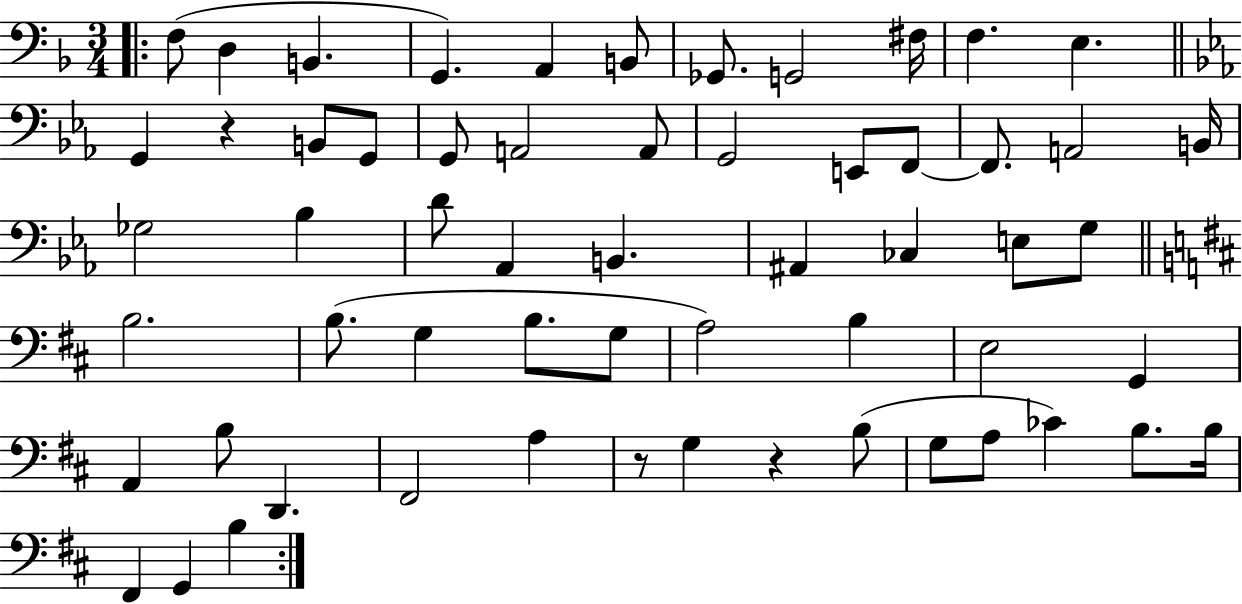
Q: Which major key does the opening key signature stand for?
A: F major